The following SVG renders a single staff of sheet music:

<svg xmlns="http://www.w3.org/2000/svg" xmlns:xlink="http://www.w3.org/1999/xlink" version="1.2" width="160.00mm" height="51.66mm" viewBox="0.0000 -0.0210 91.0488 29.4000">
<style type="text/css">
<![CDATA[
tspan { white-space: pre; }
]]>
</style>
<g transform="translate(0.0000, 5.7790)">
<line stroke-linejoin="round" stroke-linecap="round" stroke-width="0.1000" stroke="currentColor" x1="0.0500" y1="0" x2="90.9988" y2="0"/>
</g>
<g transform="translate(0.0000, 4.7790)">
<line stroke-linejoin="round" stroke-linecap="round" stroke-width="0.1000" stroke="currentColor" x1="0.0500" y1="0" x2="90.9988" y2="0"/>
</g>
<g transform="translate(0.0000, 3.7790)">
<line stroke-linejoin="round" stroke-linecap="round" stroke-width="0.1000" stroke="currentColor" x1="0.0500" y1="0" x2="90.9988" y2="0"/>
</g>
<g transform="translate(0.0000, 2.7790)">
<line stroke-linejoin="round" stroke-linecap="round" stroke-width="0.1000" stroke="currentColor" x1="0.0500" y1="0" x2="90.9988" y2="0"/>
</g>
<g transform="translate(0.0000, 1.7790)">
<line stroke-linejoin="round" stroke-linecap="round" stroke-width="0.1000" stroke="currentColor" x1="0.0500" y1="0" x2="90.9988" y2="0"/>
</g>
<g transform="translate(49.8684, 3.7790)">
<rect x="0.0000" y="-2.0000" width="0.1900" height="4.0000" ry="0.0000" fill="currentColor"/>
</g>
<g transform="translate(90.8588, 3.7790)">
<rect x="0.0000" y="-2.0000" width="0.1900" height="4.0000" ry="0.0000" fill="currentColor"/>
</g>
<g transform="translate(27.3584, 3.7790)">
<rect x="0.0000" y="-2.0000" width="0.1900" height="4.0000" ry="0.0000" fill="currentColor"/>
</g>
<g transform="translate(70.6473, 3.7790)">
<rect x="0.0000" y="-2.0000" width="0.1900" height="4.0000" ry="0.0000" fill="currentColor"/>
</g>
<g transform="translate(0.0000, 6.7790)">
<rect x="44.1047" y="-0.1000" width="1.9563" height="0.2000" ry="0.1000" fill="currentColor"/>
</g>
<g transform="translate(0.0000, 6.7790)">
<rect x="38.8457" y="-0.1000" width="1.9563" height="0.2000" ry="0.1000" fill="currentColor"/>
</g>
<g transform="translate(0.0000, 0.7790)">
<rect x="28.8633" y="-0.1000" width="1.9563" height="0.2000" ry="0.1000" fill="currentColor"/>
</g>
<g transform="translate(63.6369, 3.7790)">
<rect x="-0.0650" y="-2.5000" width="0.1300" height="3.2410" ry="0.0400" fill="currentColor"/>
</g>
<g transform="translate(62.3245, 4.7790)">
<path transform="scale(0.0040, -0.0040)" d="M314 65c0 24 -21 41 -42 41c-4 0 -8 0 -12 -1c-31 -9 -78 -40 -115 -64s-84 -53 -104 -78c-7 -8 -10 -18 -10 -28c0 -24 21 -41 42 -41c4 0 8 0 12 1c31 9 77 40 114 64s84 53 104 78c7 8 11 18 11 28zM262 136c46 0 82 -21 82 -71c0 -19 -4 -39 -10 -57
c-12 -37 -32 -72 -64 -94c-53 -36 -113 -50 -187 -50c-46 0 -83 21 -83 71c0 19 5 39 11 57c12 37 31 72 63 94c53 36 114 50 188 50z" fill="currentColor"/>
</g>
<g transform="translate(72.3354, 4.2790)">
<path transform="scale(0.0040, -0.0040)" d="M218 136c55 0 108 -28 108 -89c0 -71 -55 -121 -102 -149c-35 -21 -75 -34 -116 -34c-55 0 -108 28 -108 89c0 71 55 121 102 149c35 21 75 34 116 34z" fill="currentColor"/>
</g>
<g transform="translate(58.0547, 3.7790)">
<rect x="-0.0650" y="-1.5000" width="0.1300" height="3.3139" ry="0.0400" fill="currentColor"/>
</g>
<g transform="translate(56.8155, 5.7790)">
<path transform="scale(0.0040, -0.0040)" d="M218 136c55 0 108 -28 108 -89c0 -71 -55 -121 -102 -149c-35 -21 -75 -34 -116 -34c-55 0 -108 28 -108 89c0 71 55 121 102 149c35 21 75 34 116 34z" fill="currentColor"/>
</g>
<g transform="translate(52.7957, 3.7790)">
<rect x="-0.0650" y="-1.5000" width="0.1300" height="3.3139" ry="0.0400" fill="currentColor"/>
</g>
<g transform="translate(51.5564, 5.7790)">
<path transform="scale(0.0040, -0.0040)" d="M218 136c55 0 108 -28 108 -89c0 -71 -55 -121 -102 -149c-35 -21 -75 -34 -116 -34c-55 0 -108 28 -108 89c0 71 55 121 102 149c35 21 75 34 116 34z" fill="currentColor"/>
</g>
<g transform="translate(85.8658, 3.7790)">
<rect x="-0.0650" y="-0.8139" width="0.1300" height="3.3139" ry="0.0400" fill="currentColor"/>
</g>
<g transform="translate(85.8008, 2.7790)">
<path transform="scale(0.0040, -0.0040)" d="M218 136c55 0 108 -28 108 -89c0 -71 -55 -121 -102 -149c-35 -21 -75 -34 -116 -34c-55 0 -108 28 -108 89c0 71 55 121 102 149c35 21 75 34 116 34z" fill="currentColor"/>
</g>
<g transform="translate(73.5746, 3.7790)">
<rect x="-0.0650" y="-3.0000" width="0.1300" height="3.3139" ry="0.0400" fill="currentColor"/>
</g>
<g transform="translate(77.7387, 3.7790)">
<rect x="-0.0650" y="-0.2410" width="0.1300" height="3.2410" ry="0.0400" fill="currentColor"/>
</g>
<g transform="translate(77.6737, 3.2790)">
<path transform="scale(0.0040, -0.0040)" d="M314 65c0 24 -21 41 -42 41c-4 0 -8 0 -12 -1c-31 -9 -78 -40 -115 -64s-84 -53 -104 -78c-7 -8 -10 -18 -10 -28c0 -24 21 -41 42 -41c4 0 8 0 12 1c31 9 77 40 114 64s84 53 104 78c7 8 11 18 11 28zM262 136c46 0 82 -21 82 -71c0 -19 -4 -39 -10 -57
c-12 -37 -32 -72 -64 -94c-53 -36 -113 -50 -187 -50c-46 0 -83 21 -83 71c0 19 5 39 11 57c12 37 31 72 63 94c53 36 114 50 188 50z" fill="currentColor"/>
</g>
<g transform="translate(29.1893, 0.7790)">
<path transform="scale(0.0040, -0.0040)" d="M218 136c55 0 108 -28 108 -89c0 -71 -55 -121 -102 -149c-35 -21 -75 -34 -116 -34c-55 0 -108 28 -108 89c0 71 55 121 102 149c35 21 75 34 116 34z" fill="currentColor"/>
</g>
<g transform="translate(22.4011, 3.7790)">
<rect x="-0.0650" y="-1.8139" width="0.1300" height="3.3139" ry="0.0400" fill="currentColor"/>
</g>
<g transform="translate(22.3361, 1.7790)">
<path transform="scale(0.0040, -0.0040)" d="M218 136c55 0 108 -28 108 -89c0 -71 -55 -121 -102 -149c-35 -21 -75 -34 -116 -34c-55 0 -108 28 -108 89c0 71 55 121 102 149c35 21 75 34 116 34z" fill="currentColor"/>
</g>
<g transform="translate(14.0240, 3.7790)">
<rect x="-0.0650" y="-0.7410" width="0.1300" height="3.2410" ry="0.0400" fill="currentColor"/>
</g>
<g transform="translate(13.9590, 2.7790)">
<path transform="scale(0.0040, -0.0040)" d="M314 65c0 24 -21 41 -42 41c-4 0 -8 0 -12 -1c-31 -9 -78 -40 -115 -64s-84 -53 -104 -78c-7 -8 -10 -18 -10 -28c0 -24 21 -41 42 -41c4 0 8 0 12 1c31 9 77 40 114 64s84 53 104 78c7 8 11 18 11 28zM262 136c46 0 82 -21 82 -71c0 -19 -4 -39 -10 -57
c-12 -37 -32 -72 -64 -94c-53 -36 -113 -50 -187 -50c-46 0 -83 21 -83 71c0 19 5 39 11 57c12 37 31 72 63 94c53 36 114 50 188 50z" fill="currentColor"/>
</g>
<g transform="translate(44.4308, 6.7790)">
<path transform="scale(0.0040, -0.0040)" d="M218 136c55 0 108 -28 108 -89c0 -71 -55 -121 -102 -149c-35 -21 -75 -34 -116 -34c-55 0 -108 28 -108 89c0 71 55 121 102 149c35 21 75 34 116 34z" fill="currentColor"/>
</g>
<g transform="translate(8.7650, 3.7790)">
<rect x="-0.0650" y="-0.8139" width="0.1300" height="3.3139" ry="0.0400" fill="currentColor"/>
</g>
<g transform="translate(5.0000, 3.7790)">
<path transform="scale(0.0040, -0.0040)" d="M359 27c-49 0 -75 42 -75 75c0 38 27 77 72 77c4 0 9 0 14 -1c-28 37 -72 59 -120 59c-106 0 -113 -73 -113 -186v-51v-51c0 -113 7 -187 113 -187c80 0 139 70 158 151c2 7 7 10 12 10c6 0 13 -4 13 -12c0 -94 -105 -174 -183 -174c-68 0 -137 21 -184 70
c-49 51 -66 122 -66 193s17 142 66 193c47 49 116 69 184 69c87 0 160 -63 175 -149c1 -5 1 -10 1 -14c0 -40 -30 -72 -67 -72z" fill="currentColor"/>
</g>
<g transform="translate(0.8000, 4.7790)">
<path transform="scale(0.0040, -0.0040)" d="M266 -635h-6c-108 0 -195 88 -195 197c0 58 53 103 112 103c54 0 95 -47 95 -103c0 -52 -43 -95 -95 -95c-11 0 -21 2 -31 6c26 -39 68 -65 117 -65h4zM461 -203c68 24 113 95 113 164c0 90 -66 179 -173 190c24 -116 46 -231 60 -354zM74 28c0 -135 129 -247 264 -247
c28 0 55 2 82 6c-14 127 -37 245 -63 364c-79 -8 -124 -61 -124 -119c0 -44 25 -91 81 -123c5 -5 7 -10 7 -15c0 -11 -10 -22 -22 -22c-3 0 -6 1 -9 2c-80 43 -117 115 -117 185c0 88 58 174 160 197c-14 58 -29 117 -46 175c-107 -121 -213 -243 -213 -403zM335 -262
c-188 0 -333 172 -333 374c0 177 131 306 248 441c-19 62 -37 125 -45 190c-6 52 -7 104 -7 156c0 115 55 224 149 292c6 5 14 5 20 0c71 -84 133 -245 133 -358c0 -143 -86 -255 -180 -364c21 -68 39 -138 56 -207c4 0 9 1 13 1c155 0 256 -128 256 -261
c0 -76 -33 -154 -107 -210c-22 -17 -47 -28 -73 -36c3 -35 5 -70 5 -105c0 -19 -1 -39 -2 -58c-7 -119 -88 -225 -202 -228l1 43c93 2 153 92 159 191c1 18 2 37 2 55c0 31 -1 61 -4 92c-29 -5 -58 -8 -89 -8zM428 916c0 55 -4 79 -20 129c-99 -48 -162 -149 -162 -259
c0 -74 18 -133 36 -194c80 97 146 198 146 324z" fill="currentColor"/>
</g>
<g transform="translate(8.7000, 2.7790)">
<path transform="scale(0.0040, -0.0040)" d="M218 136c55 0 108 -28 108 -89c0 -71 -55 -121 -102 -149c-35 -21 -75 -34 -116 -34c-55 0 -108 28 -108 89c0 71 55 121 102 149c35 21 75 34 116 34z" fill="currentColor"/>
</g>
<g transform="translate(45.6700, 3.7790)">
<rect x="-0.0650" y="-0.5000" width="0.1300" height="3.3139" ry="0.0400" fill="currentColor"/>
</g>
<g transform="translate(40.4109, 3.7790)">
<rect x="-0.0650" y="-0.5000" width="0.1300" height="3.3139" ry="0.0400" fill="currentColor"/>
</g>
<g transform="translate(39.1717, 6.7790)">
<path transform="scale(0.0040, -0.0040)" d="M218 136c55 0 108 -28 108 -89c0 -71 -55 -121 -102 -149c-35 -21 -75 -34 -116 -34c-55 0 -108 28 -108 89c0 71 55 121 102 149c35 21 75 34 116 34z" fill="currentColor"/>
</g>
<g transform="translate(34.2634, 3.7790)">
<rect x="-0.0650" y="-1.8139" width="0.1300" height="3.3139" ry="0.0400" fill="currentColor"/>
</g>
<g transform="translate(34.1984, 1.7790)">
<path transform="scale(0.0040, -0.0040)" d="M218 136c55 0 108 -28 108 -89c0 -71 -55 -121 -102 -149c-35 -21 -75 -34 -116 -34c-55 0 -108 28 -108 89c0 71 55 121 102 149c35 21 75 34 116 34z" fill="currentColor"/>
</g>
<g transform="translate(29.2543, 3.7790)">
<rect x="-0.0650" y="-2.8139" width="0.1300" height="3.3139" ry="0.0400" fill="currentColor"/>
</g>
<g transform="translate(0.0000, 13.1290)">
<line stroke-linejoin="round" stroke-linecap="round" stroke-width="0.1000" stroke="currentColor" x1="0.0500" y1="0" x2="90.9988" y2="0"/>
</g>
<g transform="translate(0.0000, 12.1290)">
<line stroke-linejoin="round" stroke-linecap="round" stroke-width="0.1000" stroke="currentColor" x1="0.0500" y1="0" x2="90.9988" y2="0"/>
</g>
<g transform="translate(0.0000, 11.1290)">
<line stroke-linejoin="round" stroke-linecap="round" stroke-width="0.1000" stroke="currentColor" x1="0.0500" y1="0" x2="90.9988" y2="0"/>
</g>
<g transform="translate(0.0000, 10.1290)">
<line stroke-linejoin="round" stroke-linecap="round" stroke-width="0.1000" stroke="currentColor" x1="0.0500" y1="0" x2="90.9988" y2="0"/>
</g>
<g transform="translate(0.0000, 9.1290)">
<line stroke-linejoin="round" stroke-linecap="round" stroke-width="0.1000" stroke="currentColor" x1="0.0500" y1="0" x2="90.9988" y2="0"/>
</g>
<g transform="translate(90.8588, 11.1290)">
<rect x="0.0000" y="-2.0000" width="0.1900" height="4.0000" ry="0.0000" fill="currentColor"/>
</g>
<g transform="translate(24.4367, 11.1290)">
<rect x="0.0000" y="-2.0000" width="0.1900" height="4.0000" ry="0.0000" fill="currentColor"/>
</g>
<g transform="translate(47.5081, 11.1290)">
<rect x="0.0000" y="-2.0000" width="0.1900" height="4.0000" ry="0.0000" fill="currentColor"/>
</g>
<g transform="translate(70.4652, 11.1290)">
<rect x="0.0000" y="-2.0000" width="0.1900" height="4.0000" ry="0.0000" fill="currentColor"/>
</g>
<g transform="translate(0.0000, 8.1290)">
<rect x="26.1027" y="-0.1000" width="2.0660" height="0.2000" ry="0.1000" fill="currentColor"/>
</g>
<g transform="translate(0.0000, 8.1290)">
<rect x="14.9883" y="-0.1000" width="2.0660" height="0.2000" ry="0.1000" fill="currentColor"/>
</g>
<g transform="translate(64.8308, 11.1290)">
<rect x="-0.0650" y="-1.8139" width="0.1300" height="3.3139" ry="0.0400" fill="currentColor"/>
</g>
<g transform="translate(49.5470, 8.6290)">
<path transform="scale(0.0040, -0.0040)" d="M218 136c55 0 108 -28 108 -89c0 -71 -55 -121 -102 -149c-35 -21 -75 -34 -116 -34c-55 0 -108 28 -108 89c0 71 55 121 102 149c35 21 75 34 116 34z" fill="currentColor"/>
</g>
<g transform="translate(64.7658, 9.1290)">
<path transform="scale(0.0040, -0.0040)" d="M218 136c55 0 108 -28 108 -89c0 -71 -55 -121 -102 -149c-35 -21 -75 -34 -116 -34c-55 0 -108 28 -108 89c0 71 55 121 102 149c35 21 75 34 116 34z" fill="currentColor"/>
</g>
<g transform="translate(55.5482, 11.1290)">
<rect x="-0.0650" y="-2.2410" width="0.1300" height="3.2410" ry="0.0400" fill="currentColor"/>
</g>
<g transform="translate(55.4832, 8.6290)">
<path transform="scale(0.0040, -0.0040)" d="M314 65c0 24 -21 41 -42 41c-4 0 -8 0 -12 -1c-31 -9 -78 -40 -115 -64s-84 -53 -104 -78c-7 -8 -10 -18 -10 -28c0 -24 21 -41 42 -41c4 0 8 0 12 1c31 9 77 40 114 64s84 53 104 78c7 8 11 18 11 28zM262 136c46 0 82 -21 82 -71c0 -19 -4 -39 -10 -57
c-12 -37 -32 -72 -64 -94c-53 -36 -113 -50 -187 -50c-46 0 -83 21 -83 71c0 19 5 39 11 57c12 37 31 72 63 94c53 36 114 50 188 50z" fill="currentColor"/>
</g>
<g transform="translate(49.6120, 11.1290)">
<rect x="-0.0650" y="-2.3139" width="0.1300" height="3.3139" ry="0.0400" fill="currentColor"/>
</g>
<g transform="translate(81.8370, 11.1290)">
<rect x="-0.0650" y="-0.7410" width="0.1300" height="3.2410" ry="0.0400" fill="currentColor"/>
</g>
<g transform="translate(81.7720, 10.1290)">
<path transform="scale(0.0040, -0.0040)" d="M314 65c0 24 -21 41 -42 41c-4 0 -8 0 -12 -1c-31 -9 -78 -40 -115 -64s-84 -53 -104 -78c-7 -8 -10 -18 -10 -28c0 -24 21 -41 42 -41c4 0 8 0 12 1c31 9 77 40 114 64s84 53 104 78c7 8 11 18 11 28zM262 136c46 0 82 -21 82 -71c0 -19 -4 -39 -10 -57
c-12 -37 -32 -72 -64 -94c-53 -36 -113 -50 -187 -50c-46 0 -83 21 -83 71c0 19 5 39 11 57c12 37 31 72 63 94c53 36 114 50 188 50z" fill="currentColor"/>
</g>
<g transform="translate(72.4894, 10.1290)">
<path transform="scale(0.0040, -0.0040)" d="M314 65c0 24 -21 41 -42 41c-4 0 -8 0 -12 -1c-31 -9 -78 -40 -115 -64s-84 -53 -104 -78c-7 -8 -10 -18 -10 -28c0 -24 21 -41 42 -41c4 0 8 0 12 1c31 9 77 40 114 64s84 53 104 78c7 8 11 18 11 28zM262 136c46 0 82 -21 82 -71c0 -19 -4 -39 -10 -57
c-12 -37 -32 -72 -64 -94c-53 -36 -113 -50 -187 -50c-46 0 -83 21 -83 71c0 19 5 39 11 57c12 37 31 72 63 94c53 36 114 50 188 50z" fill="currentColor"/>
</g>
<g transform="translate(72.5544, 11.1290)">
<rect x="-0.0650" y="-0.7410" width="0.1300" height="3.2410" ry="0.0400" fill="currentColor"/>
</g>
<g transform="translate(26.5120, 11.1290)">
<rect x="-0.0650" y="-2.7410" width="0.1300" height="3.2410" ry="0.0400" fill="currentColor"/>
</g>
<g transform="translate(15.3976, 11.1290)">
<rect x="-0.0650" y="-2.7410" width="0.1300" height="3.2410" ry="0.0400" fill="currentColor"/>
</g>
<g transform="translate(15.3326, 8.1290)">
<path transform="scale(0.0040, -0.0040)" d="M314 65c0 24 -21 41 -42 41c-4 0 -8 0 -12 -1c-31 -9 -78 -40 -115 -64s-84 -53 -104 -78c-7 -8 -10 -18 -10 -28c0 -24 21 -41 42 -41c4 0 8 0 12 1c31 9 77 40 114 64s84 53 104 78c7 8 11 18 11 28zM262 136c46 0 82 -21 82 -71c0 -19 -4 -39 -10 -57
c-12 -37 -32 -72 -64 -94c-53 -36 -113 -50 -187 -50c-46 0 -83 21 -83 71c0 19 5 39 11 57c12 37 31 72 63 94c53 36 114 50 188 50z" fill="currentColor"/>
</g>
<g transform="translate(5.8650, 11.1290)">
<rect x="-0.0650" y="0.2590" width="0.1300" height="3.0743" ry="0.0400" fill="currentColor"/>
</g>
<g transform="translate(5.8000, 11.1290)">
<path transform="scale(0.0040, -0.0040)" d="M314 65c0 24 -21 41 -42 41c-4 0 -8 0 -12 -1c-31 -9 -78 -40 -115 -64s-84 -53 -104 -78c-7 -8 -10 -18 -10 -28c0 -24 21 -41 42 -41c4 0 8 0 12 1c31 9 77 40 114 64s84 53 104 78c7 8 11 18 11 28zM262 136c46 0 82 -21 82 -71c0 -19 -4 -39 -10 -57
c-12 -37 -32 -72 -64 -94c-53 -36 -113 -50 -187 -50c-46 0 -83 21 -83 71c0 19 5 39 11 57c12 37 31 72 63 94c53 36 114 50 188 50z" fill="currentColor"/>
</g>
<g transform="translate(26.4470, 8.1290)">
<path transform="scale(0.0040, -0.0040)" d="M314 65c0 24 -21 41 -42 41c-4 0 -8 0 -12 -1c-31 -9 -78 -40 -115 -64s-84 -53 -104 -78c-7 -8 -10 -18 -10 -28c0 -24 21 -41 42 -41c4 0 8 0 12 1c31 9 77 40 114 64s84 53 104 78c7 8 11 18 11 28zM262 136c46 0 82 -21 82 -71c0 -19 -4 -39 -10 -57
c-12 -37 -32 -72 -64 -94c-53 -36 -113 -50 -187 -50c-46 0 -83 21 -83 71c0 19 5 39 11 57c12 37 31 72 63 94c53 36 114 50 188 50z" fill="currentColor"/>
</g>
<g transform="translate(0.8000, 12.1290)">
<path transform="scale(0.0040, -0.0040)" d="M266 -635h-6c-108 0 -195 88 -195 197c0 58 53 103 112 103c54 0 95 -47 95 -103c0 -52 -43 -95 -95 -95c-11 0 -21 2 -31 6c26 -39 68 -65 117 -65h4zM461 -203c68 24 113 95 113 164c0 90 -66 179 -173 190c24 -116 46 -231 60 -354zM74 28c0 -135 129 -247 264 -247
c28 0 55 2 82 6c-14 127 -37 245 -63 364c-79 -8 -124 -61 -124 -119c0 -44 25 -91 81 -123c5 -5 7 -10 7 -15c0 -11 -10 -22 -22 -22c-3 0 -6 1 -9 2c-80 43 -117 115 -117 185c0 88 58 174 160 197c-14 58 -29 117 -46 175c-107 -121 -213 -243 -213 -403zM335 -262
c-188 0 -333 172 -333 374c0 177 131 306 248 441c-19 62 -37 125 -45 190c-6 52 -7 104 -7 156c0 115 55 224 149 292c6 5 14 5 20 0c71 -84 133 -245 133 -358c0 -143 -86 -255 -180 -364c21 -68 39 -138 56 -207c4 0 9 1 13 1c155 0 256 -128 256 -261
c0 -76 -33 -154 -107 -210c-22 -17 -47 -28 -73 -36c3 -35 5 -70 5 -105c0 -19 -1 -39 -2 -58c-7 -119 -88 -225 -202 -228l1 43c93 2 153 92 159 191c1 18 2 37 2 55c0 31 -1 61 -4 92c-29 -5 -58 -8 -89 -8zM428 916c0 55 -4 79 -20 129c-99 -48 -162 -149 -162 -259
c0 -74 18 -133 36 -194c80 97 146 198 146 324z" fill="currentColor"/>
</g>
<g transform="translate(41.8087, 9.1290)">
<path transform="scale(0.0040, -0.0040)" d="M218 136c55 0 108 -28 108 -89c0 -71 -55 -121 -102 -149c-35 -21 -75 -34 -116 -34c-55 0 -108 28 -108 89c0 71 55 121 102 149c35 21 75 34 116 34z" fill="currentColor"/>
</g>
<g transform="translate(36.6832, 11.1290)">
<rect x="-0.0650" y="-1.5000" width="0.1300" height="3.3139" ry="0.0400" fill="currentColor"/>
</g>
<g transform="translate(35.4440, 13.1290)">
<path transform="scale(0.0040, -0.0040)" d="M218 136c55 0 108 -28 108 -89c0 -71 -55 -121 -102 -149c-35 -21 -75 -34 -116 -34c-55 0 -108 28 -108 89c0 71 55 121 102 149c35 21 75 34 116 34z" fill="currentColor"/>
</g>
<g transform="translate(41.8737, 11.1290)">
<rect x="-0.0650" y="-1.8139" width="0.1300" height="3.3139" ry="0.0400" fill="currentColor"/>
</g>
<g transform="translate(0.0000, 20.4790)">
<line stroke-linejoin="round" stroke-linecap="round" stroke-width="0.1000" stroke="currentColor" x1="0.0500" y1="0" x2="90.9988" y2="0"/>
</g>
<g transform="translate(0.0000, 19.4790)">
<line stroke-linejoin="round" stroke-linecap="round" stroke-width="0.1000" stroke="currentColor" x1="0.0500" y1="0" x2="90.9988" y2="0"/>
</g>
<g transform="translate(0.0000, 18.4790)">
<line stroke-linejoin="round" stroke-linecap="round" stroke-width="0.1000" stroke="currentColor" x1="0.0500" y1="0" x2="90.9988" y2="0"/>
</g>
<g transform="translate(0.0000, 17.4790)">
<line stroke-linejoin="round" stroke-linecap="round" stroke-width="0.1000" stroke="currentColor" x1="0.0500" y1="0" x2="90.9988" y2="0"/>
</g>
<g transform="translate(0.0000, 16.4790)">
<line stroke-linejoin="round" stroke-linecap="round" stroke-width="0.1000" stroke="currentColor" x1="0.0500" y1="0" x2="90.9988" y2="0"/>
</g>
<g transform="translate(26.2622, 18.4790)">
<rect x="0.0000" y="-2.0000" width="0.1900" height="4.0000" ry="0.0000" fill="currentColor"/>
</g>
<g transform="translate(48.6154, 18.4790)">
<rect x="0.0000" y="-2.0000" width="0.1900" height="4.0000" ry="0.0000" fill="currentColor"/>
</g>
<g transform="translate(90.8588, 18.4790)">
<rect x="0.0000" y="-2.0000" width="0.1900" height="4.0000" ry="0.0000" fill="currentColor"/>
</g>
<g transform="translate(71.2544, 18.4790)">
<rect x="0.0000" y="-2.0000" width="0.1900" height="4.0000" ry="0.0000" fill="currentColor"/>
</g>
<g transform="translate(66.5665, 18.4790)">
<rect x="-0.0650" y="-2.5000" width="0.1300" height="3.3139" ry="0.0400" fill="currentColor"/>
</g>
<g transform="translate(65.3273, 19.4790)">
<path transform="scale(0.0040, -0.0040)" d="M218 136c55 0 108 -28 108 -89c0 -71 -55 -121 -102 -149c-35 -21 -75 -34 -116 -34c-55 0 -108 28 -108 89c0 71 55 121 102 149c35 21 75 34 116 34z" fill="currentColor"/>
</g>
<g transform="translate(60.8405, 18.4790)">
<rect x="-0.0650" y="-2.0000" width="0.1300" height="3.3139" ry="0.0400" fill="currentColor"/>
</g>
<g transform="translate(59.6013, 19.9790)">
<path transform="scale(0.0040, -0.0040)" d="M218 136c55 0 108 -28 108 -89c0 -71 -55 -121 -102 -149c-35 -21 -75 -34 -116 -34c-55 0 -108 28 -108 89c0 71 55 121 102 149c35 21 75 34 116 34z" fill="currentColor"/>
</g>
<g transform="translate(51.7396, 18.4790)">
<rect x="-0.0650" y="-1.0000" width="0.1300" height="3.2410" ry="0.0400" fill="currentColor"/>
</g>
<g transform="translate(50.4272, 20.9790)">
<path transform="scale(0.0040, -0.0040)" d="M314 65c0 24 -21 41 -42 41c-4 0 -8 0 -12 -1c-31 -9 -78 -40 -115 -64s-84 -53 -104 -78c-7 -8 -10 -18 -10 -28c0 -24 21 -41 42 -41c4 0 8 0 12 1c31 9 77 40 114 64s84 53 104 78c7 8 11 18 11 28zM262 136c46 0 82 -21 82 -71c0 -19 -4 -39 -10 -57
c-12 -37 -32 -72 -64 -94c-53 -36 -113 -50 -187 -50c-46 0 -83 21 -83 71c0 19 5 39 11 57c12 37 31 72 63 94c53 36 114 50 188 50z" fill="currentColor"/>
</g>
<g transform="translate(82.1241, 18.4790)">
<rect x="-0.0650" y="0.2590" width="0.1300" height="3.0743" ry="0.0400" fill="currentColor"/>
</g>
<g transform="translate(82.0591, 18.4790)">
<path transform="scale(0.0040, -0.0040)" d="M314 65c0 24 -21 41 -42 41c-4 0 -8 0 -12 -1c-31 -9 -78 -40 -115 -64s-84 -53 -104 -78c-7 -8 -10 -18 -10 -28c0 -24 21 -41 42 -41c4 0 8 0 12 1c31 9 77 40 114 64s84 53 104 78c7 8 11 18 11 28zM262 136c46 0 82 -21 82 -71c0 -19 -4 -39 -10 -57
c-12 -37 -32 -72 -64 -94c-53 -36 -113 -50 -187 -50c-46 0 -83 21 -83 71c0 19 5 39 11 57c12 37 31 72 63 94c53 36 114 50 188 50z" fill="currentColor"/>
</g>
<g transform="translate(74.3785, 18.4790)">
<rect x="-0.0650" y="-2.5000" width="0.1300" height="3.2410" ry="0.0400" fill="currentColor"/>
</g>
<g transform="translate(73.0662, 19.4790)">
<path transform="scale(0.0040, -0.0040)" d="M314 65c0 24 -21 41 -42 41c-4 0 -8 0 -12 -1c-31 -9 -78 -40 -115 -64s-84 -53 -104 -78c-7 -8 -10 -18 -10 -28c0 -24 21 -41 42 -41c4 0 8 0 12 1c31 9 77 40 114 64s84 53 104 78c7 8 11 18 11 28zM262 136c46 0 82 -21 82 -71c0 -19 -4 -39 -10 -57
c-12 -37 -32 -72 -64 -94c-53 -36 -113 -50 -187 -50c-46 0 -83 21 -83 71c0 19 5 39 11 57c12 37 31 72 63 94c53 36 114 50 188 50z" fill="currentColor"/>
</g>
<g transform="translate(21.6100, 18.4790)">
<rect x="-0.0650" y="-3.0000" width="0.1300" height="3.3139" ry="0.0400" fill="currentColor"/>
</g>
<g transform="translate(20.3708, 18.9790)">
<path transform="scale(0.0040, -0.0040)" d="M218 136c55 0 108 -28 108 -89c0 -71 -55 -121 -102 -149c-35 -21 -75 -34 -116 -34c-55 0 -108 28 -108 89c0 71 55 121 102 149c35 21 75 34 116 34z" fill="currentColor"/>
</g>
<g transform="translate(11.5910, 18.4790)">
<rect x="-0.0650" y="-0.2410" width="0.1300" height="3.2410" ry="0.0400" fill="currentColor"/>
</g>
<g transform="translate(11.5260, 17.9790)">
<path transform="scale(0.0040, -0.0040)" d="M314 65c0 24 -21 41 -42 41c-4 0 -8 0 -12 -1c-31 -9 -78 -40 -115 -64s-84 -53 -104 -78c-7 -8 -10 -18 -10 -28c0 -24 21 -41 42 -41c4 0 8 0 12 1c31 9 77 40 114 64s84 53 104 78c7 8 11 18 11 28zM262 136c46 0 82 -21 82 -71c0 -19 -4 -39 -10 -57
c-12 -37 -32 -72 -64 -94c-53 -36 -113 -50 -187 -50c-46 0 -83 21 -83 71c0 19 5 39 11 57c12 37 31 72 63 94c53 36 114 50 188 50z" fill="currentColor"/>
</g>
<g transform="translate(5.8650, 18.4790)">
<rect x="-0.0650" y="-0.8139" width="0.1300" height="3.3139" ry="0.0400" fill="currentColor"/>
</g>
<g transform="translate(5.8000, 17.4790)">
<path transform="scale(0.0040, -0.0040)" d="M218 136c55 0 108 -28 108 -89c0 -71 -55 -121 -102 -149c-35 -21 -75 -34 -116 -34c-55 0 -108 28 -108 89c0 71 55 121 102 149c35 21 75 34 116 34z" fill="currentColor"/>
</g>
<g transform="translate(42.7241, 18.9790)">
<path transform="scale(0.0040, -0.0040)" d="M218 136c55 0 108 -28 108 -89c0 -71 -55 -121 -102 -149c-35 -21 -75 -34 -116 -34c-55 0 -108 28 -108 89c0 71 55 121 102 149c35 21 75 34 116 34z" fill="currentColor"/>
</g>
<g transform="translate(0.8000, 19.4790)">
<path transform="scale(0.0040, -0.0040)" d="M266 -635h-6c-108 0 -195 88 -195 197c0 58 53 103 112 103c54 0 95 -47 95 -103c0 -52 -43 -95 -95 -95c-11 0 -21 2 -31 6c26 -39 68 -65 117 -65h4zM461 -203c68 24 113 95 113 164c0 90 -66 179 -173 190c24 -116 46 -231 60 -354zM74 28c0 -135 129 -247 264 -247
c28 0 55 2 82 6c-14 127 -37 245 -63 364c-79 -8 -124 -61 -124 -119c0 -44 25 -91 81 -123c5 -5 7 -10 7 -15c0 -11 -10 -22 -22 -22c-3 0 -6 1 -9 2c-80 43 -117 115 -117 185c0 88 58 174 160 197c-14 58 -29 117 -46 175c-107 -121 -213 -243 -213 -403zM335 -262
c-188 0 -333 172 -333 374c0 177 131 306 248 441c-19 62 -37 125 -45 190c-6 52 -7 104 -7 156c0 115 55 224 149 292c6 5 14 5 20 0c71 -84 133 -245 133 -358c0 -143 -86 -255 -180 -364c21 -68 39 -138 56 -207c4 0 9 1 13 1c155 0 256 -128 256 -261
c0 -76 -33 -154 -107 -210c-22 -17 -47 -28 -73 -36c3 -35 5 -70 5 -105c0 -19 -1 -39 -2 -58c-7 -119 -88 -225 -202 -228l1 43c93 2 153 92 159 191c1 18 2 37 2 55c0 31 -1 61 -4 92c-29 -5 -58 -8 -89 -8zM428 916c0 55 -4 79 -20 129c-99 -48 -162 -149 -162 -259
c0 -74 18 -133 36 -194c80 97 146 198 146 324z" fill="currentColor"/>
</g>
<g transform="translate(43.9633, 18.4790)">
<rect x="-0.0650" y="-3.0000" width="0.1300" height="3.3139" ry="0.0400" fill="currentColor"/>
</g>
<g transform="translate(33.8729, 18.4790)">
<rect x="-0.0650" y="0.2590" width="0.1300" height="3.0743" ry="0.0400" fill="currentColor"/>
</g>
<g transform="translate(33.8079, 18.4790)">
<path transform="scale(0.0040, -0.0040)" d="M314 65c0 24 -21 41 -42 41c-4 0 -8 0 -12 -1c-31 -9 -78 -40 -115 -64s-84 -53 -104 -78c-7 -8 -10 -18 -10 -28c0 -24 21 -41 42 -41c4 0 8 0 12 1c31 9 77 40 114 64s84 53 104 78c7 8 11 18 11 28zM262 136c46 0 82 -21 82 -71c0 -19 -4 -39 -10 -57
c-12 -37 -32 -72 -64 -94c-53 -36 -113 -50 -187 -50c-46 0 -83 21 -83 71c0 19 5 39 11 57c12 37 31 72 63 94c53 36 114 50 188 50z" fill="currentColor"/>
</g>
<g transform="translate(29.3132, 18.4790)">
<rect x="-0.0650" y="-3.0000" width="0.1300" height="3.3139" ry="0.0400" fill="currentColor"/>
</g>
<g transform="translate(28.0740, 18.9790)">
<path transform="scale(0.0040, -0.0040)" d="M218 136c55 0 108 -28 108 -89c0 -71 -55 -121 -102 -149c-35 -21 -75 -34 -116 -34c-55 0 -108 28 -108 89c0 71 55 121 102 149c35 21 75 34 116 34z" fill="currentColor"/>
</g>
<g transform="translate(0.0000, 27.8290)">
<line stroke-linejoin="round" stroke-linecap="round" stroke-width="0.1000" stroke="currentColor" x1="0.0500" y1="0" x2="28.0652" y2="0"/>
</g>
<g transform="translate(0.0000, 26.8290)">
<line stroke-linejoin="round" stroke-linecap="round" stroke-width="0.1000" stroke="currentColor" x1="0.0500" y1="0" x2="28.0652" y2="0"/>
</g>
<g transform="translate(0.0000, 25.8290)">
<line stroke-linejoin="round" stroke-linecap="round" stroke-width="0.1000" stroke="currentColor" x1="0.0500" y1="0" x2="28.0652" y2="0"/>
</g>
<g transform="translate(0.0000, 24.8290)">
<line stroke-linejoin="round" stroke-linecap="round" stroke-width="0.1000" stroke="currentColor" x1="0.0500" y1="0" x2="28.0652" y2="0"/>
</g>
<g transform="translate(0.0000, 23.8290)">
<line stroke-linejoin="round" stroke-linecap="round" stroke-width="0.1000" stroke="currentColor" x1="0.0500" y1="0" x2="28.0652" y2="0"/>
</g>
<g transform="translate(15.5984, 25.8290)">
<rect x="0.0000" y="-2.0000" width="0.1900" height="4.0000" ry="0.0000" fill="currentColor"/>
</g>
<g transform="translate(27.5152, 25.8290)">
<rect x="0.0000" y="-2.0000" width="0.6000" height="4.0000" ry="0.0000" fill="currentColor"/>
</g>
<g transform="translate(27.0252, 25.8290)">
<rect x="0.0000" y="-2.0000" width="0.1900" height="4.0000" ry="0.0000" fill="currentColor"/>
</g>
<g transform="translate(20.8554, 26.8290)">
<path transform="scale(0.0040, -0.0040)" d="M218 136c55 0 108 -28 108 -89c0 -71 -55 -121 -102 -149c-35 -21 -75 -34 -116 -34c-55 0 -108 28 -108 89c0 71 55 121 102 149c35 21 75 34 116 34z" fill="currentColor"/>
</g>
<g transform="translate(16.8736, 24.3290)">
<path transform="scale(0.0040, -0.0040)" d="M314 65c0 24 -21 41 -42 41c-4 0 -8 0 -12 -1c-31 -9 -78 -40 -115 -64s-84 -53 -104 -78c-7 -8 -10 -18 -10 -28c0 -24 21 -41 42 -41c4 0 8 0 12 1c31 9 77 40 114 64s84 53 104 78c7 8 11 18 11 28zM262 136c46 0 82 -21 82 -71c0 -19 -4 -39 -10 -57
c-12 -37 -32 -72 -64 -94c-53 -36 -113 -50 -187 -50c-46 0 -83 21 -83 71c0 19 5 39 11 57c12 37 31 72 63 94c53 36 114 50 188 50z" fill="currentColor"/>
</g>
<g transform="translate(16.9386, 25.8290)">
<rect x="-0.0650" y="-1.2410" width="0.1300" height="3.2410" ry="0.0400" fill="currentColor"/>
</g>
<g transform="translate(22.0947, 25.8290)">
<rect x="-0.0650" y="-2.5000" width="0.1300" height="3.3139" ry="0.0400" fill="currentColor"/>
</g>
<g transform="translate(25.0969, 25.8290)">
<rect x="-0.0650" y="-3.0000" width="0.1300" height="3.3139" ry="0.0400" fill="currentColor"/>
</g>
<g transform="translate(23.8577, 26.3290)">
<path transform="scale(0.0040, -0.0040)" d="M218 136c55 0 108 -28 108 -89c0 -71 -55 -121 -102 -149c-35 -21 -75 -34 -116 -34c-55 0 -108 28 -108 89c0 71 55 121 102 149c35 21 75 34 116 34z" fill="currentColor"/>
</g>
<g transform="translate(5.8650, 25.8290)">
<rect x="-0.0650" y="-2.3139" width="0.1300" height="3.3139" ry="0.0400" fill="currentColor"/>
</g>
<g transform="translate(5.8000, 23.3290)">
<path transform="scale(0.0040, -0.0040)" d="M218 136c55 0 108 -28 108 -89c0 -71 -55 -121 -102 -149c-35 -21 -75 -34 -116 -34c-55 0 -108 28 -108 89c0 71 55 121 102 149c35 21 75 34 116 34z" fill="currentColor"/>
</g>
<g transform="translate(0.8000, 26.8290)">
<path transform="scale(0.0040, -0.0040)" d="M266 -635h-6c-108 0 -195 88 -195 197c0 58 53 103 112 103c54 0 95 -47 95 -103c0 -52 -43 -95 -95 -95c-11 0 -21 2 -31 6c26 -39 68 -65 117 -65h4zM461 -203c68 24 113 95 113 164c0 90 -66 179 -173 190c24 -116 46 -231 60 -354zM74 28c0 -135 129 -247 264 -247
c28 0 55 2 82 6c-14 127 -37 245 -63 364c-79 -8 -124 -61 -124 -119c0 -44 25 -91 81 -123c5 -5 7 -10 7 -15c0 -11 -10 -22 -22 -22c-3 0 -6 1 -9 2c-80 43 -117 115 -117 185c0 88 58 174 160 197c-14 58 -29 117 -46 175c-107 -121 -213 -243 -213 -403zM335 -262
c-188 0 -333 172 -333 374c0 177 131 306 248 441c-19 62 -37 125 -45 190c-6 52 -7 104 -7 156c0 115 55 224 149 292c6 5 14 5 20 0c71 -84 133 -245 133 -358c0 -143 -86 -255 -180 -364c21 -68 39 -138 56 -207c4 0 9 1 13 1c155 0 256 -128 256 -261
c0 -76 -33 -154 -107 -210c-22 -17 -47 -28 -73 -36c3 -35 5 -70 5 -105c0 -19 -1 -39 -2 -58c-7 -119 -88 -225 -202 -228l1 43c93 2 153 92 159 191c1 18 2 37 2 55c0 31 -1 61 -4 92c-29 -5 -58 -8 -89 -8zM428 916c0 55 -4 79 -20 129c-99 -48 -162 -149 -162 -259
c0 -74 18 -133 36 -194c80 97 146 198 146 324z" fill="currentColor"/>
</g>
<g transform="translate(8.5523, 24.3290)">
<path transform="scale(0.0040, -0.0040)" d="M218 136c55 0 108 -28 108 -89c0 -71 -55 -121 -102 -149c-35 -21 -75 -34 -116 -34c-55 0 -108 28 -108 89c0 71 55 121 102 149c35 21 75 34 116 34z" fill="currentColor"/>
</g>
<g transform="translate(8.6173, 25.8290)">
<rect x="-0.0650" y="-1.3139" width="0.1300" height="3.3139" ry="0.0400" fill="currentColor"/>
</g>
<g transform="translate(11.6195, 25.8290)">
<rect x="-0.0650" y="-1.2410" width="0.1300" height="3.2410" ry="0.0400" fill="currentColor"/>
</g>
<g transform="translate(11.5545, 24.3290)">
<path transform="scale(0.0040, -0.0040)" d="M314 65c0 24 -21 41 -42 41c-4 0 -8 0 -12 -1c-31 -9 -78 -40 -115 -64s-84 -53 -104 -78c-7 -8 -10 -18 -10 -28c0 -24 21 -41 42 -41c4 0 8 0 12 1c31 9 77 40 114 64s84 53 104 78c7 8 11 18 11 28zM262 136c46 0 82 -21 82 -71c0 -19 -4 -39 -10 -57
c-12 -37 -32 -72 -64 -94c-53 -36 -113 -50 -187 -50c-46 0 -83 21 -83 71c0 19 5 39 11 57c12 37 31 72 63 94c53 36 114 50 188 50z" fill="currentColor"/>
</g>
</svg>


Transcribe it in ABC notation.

X:1
T:
M:C
L:1/8
K:C
d2 d4 f2 | a2 f2 C2 C2 | E2 E2 G4 | A2 c4 d2 |
B4 a4 | a4 E2 f2 | g2 g4 f2 | d4 d4 |
d2 c4 A2 | A2 B4 A2 | D4 F2 G2 | G4 B4 |
g2 e2 e4 | e4 G2 A2 |]